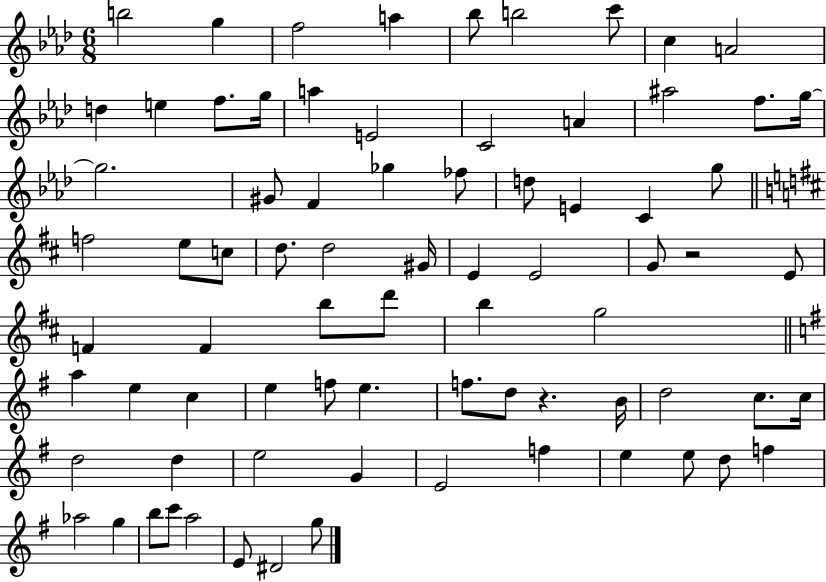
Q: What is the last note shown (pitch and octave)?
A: G5